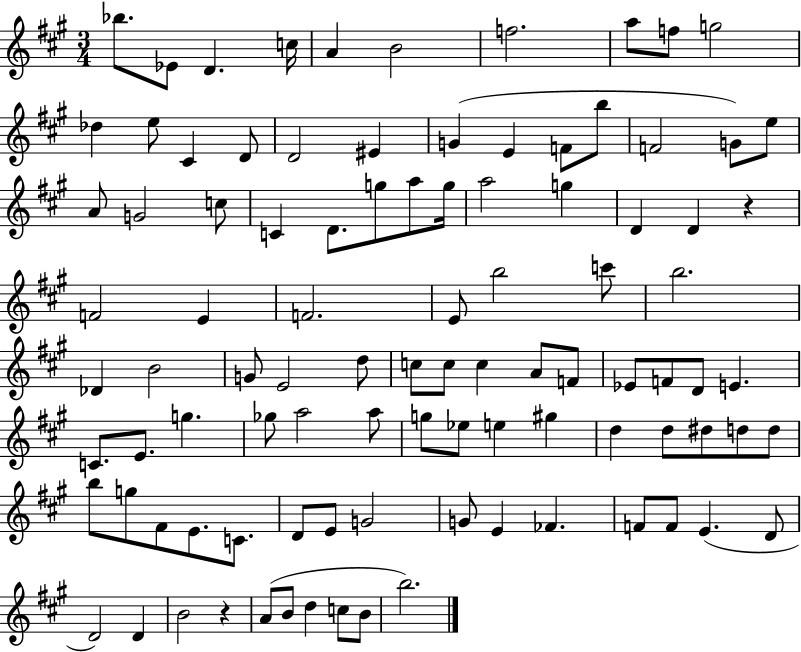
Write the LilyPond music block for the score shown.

{
  \clef treble
  \numericTimeSignature
  \time 3/4
  \key a \major
  bes''8. ees'8 d'4. c''16 | a'4 b'2 | f''2. | a''8 f''8 g''2 | \break des''4 e''8 cis'4 d'8 | d'2 eis'4 | g'4( e'4 f'8 b''8 | f'2 g'8) e''8 | \break a'8 g'2 c''8 | c'4 d'8. g''8 a''8 g''16 | a''2 g''4 | d'4 d'4 r4 | \break f'2 e'4 | f'2. | e'8 b''2 c'''8 | b''2. | \break des'4 b'2 | g'8 e'2 d''8 | c''8 c''8 c''4 a'8 f'8 | ees'8 f'8 d'8 e'4. | \break c'8. e'8. g''4. | ges''8 a''2 a''8 | g''8 ees''8 e''4 gis''4 | d''4 d''8 dis''8 d''8 d''8 | \break b''8 g''8 fis'8 e'8. c'8. | d'8 e'8 g'2 | g'8 e'4 fes'4. | f'8 f'8 e'4.( d'8 | \break d'2) d'4 | b'2 r4 | a'8( b'8 d''4 c''8 b'8 | b''2.) | \break \bar "|."
}